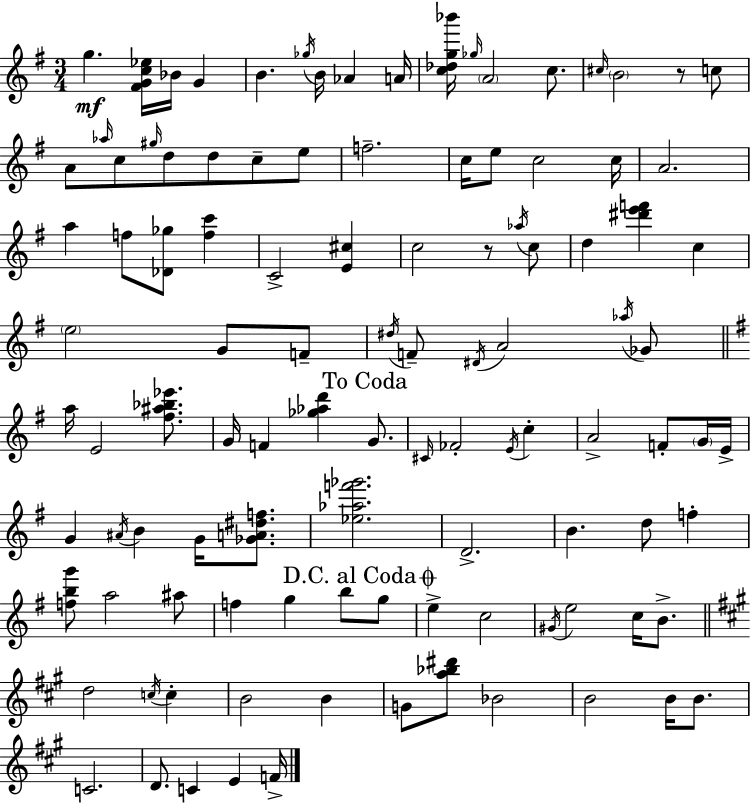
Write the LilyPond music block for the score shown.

{
  \clef treble
  \numericTimeSignature
  \time 3/4
  \key g \major
  g''4.\mf <fis' g' c'' ees''>16 bes'16 g'4 | b'4. \acciaccatura { ges''16 } b'16 aes'4 a'16 | <c'' des'' g'' bes'''>16 \grace { ges''16 } \parenthesize a'2 c''8. | \grace { cis''16 } \parenthesize b'2 r8 c''8 | \break a'8 \grace { aes''16 } c''8 \grace { gis''16 } d''8 d''8 c''8-- e''8 | f''2.-- | c''16 e''8 c''2 c''16 | a'2. | \break a''4 f''8 <des' ges''>8 <f'' c'''>4 | c'2-> <e' cis''>4 | c''2 r8 \acciaccatura { aes''16 } c''8 | d''4 <dis''' e''' f'''>4 c''4 | \break \parenthesize e''2 g'8 f'8-- | \acciaccatura { dis''16 } f'8-- \acciaccatura { dis'16 } a'2 \acciaccatura { aes''16 } ges'8 | \bar "||" \break \key g \major a''16 e'2 <fis'' ais'' bes'' ees'''>8. | g'16 f'4 <ges'' aes'' d'''>4 g'8. | \once \override Score.RehearsalMark.break-visibility = #begin-of-line-invisible \once \override Score.RehearsalMark.self-alignment-X = #RIGHT \mark "To Coda" \grace { cis'16 } fes'2-. \acciaccatura { e'16 } c''4-. | a'2-> f'8-. \parenthesize g'16 e'16-> | \break g'4 \acciaccatura { ais'16 } b'4 g'16 <ges' a' dis'' f''>8. | <ees'' aes'' f''' ges'''>2. | d'2.-> | b'4. d''8 f''4-. | \break <f'' b'' g'''>8 a''2 ais''8 | f''4 g''4 b''8 g''8 | \once \override Score.RehearsalMark.break-visibility = #begin-of-line-invisible \once \override Score.RehearsalMark.self-alignment-X = #RIGHT \mark "D.C. al Coda" <>^\markup { \musicglyph "scripts.coda" } e''4-> c''2 | \acciaccatura { gis'16 } e''2 c''16 b'8.-> | \break \bar "||" \break \key a \major d''2 \acciaccatura { c''16 } c''4-. | b'2 b'4 | g'8 <a'' bes'' dis'''>8 bes'2 | b'2 b'16 b'8. | \break c'2. | d'8. c'4 e'4 f'16-> | \bar "|."
}